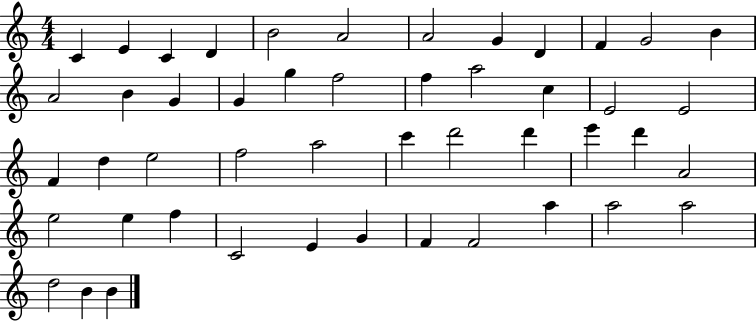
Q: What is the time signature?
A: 4/4